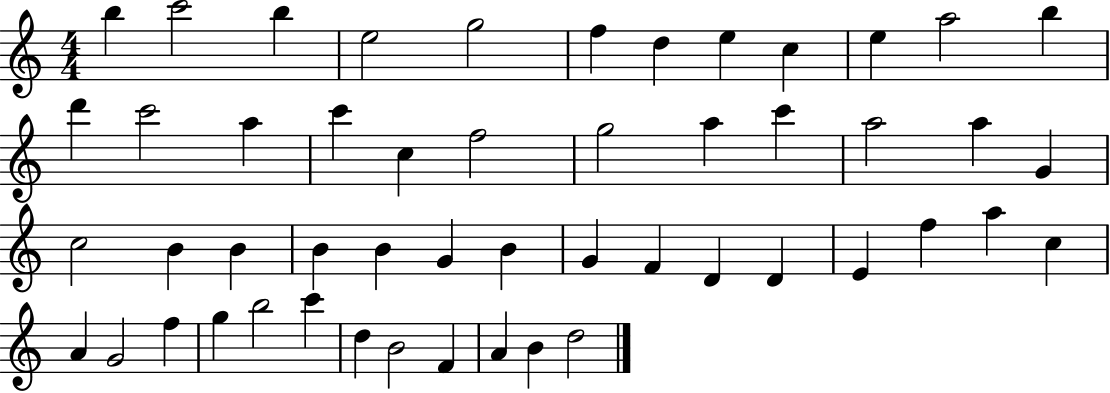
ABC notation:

X:1
T:
M:4/4
L:1/8
K:C
b2 c'4 b2 | e4 g4 | f2 d2 e2 c2 | e2 a4 b2 |
d'2 c'4 a2 | c'2 c2 f4 | g4 a2 c'2 | a4 a2 G2 |
c4 B2 B2 | B2 B2 G2 B2 | G2 F2 D2 D2 | E2 f2 a2 c2 |
A2 G4 f2 | g2 b4 c'2 | d2 B4 F2 | A2 B2 d4 |]